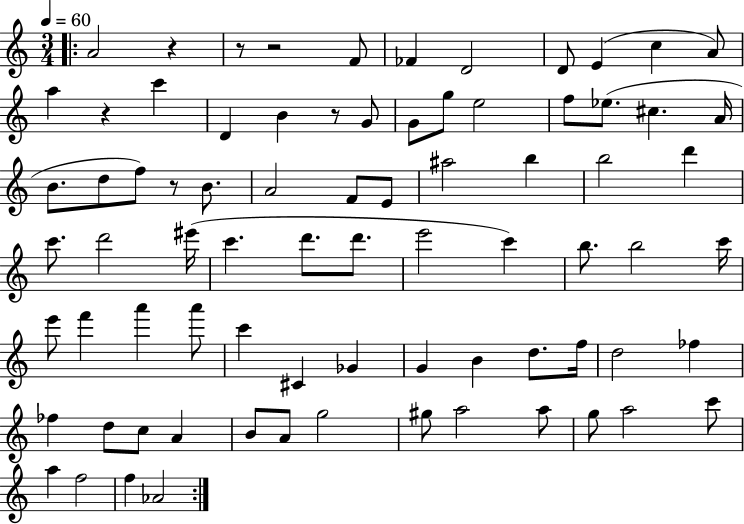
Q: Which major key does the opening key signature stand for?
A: C major